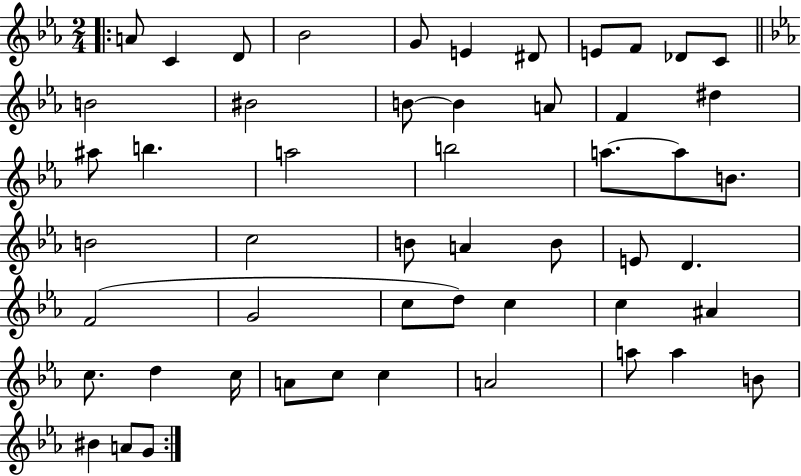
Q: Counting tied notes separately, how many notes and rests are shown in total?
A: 52